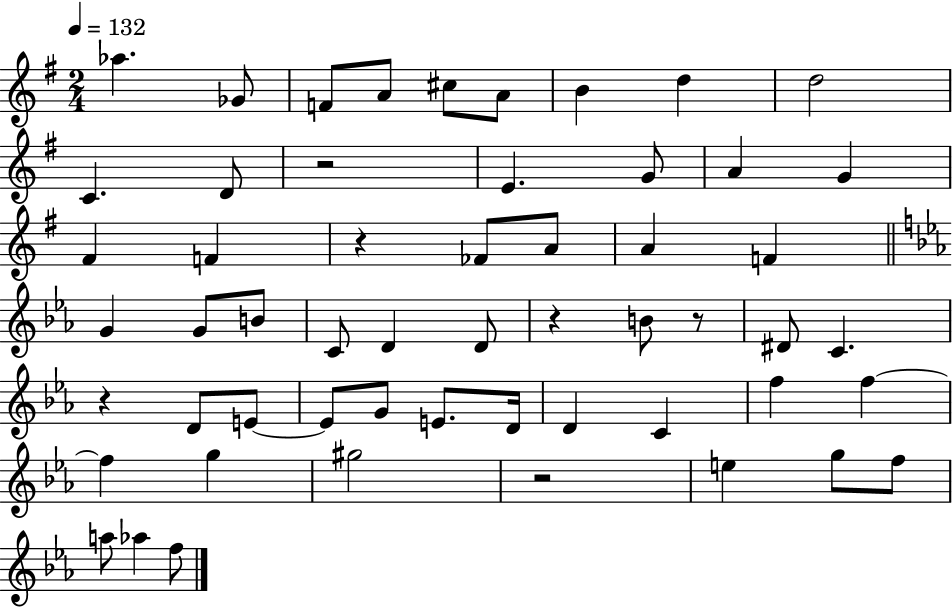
X:1
T:
M:2/4
L:1/8
Q:1/4=132
K:G
_a3 _G | =F A ^c A | B2 d2 | d4 |
C3 D | z4 | E3 G | A2 G2 |
F2 =F2 | z2 _F A | A2 =F2 ||
K:Eb
G2 G =B | C D2 D | z2 =B z | ^D C3 |
z2 D =E- | =E G =E3/2 D/2 | D2 C2 | f2 f2- |
f2 g2 | ^g4 | z4 | =e2 g f |
=a _a2 f |]